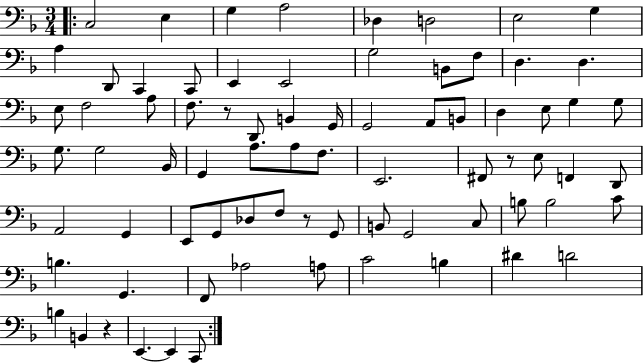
C3/h E3/q G3/q A3/h Db3/q D3/h E3/h G3/q A3/q D2/e C2/q C2/e E2/q E2/h G3/h B2/e F3/e D3/q. D3/q. E3/e F3/h A3/e F3/e. R/e D2/e B2/q G2/s G2/h A2/e B2/e D3/q E3/e G3/q G3/e G3/e. G3/h Bb2/s G2/q A3/e. A3/e F3/e. E2/h. F#2/e R/e E3/e F2/q D2/e A2/h G2/q E2/e G2/e Db3/e F3/e R/e G2/e B2/e G2/h C3/e B3/e B3/h C4/e B3/q. G2/q. F2/e Ab3/h A3/e C4/h B3/q D#4/q D4/h B3/q B2/q R/q E2/q. E2/q C2/e